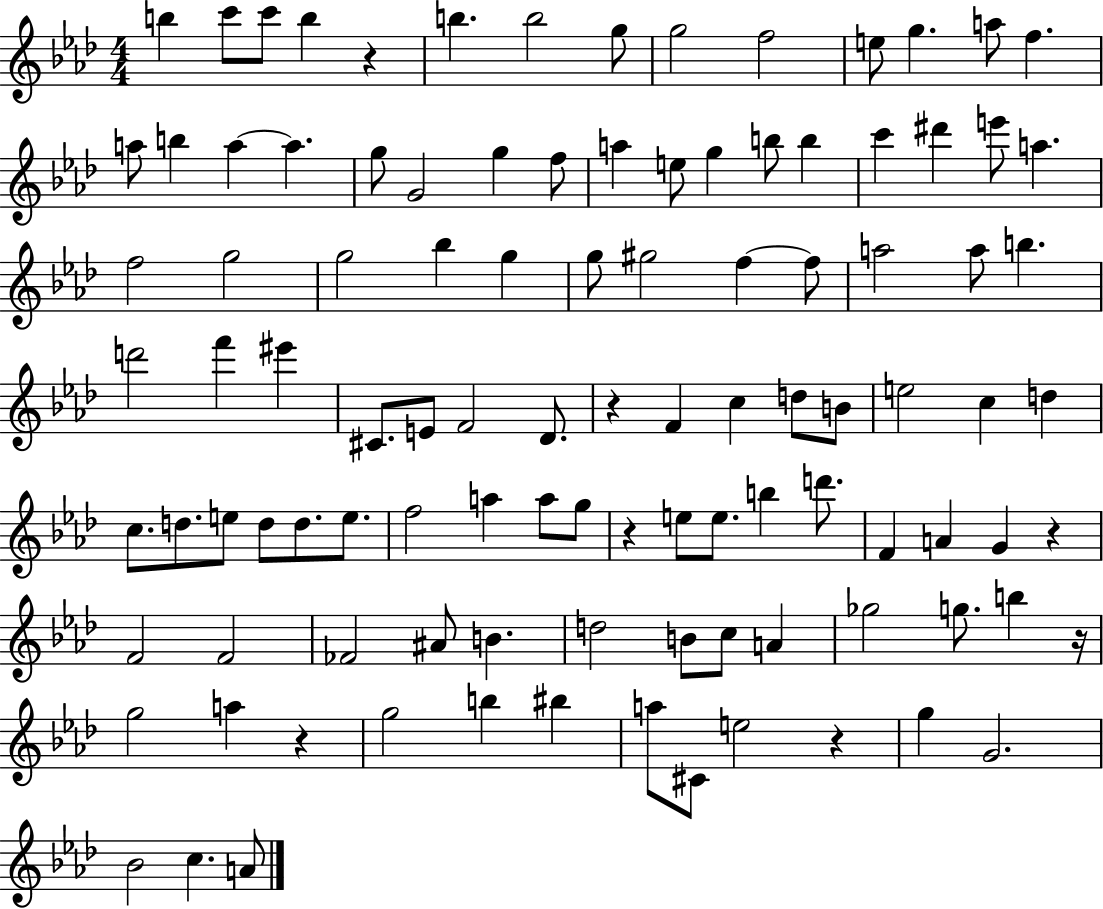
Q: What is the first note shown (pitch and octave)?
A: B5